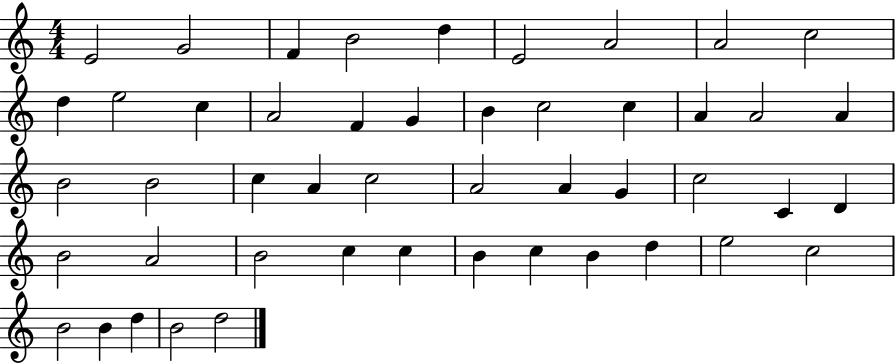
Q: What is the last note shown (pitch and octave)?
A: D5